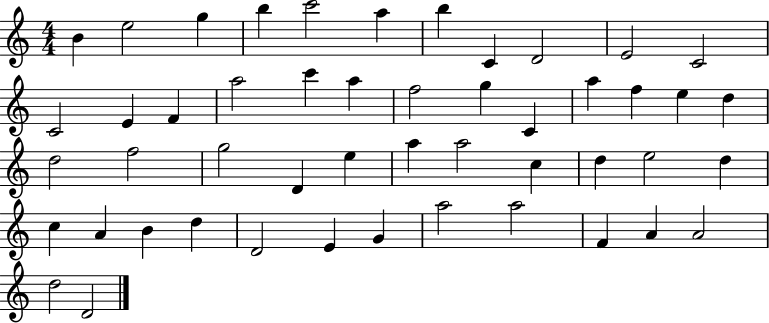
B4/q E5/h G5/q B5/q C6/h A5/q B5/q C4/q D4/h E4/h C4/h C4/h E4/q F4/q A5/h C6/q A5/q F5/h G5/q C4/q A5/q F5/q E5/q D5/q D5/h F5/h G5/h D4/q E5/q A5/q A5/h C5/q D5/q E5/h D5/q C5/q A4/q B4/q D5/q D4/h E4/q G4/q A5/h A5/h F4/q A4/q A4/h D5/h D4/h